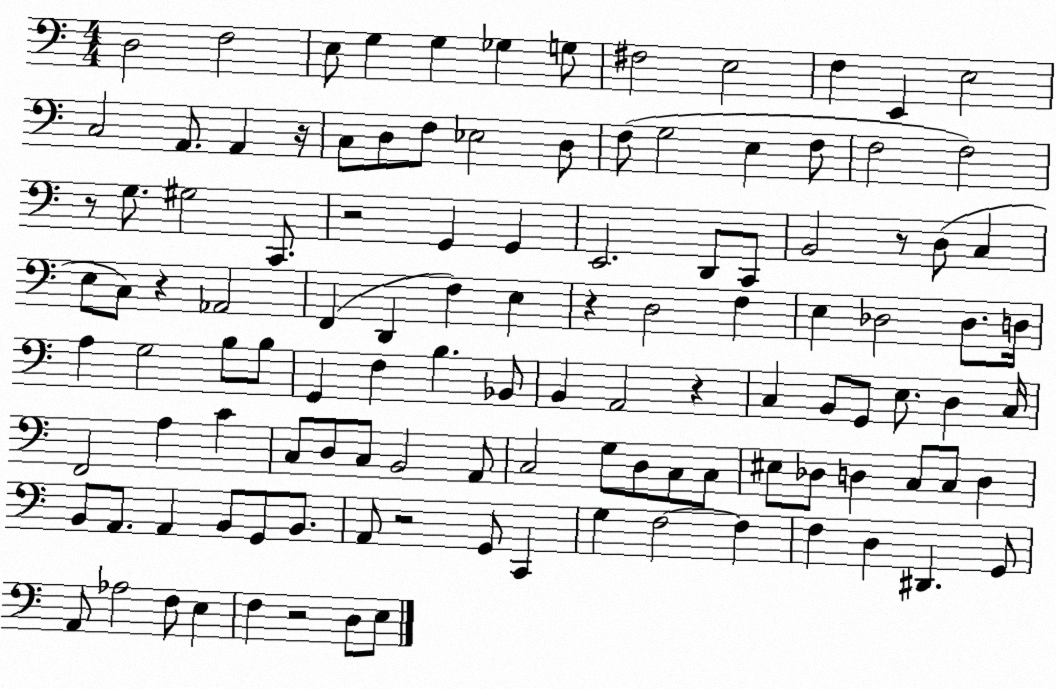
X:1
T:
M:4/4
L:1/8
K:C clef=bass
D,4 F,4 | E, G,2 G,2 _G,2 =G, | ^F,4 E,4 | F,2 E,,2 E,4 |
C,4 A,,3/2 A,,2 z/2 | C, D, F, _E,4 D, | (F, G,4 E,2 F, | F,4 F,4) |
z G,3/2 ^G,4 C,,3/2 | z4 G,,2 G,,2 | E,,6 D,, C,, | B,,4 z (D, C,2 |
E, C,) z2 _A,,4 | (F,,2 D,,2 F,2) E,2 | z2 D,4 F,2 | E,2 _D,4 _D,3/2 =D,/2 |
A,2 G,4 B, B, | G,,2 F,2 B,3 _B,, | B,,2 A,,4 z2 | C,2 B,, G,, E,3/2 D,2 C,/2 |
F,,4 A,2 C2 | C, D, C, B,,4 A,, | C,4 G, D, C, C, | ^E, _D, =D,2 C, C, =D,2 |
B,, A,,3/2 A,,2 B,, G,, B,,3/2 | A,, z4 G,, C,,2 | G,2 F,4- F,2 | F,2 D,2 ^D,,3 G,, |
A,, _A,4 F, E,2 | F,2 z4 D, E, |]